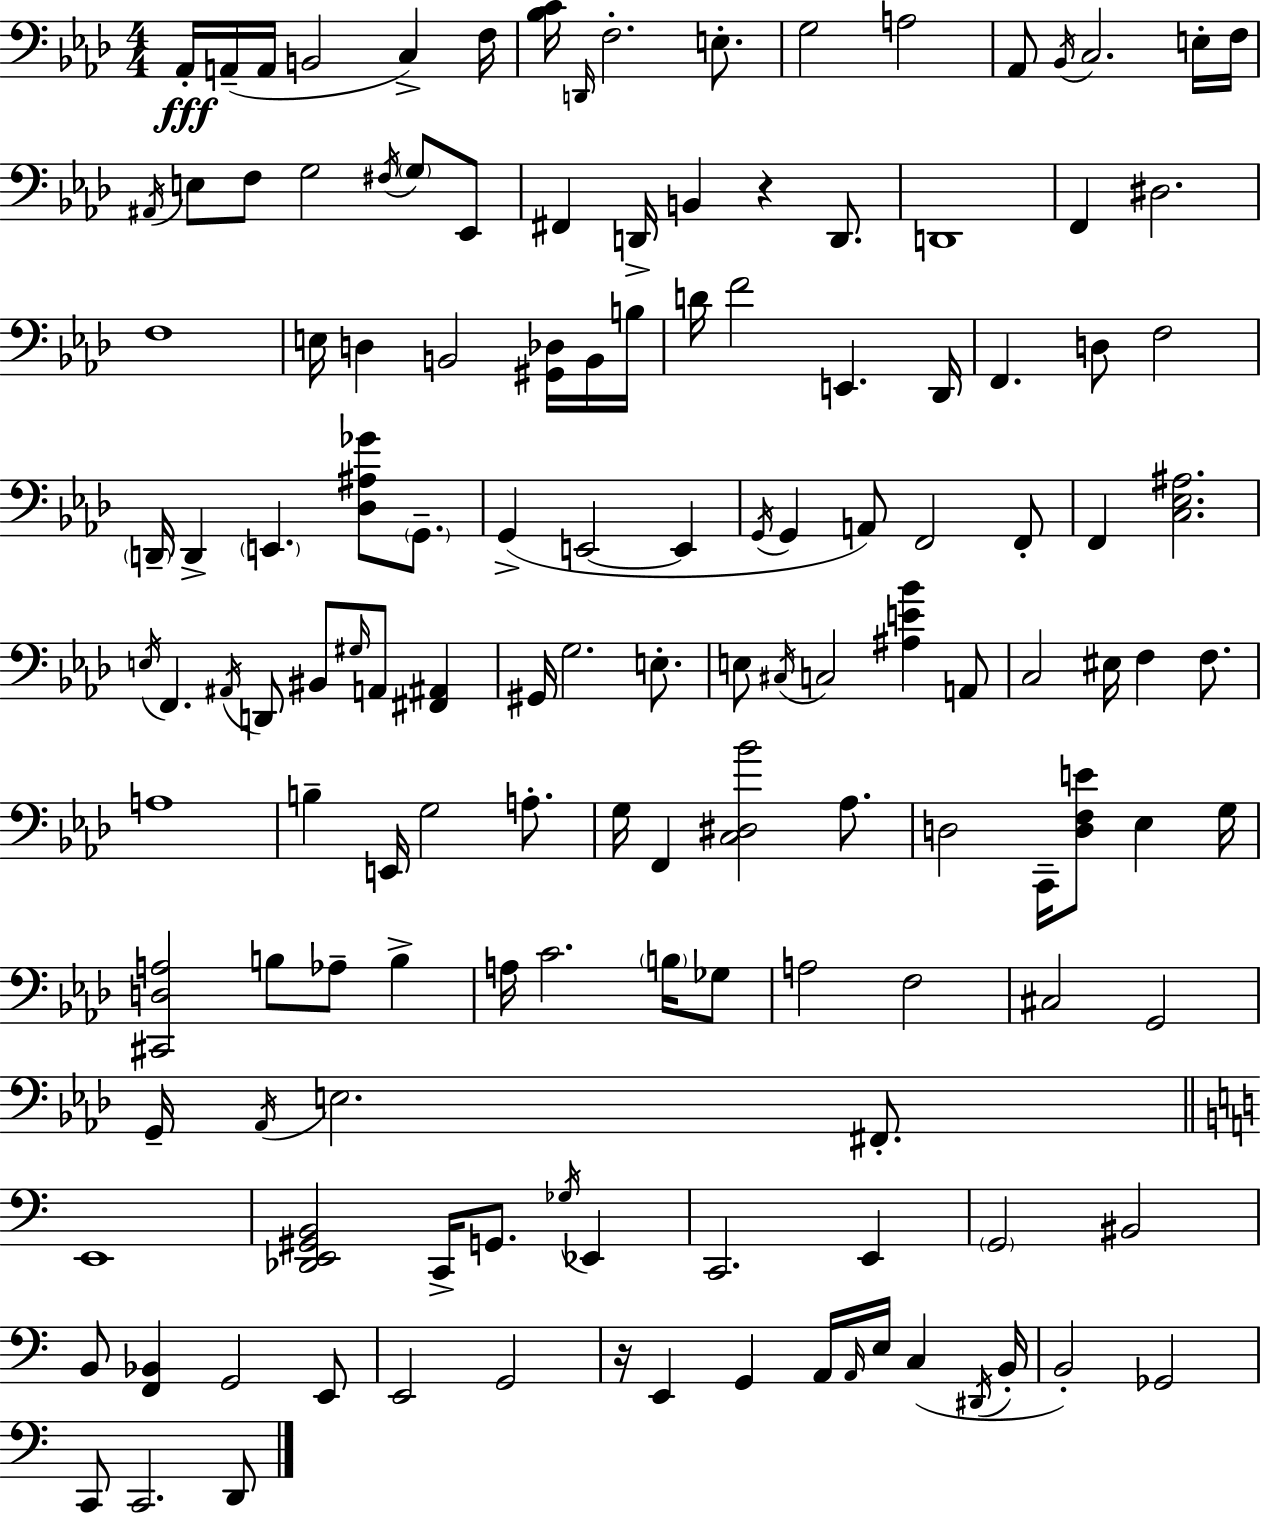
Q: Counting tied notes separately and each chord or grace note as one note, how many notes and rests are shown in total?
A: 141